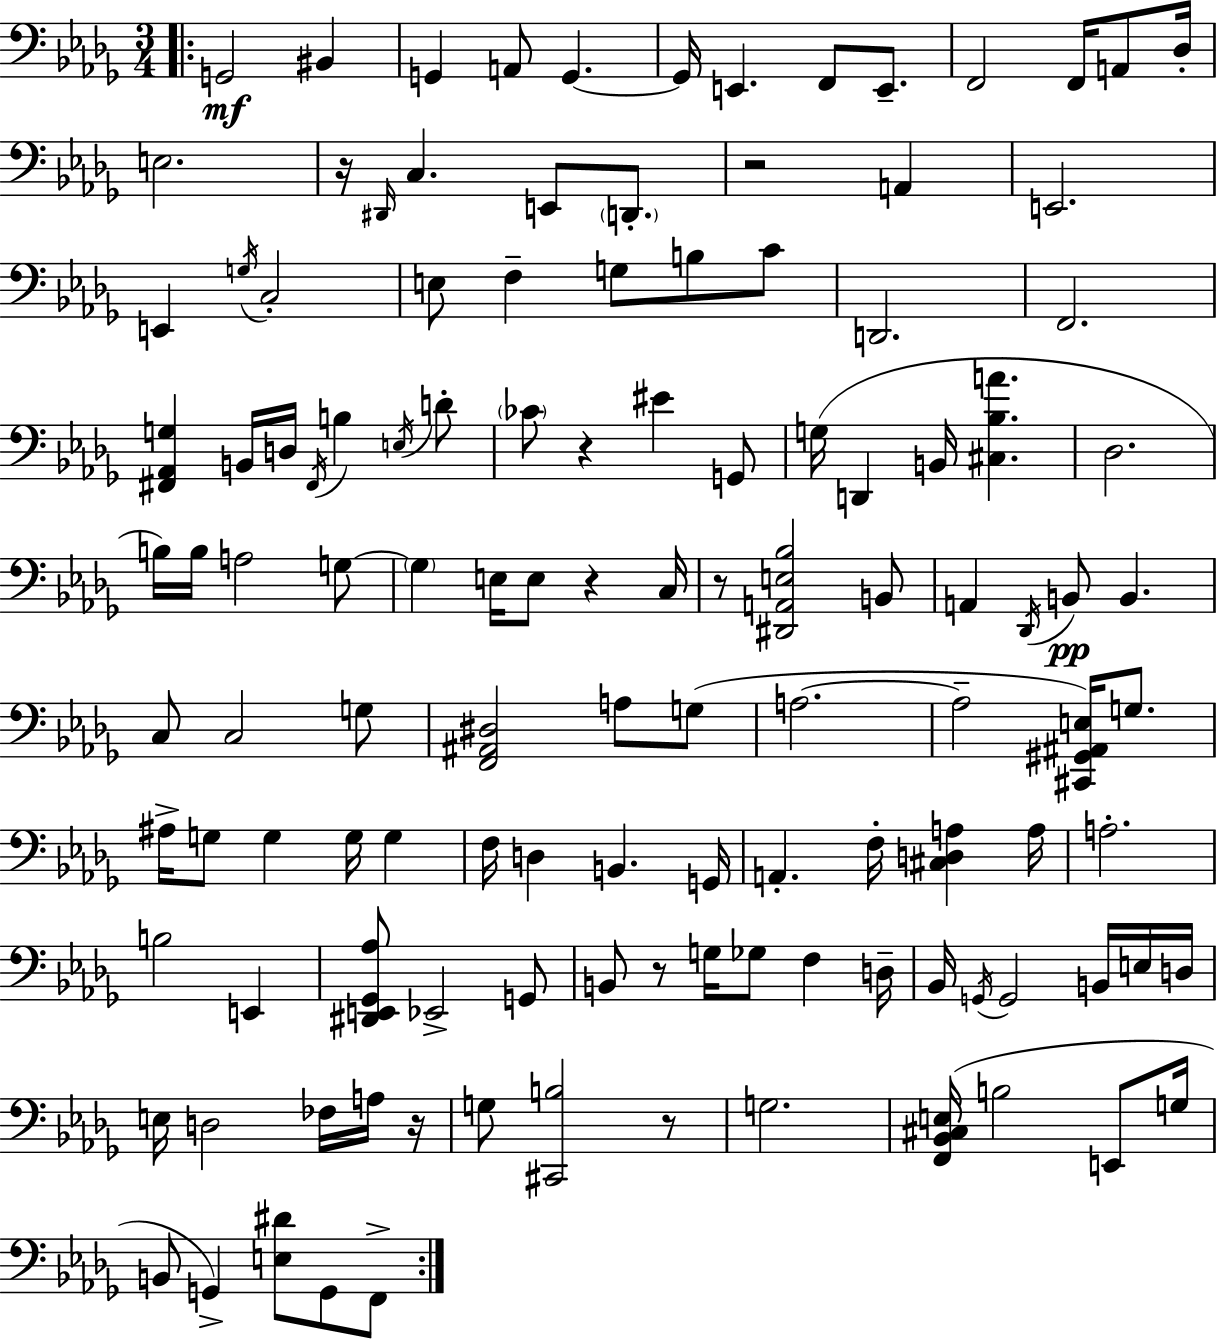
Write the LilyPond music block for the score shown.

{
  \clef bass
  \numericTimeSignature
  \time 3/4
  \key bes \minor
  \repeat volta 2 { \bar ".|:" g,2\mf bis,4 | g,4 a,8 g,4.~ | g,16 e,4. f,8 e,8.-- | f,2 f,16 a,8 des16-. | \break e2. | r16 \grace { dis,16 } c4. e,8 \parenthesize d,8.-. | r2 a,4 | e,2. | \break e,4 \acciaccatura { g16 } c2-. | e8 f4-- g8 b8 c'8 | d,2. | f,2. | \break <fis, aes, g>4 b,16 d16 \acciaccatura { fis,16 } b4 \acciaccatura { e16 } d'8-. | \parenthesize ces'8 r4 eis'4 g,8 | g16( d,4 b,16 <cis bes a'>4. | des2. | \break b16) b16 a2 g8~ | \parenthesize g4 e16 e8 r4 c16 | r8 <dis, a, e bes>2 b,8 | a,4 \acciaccatura { des,16 }\pp b,8 b,4. | \break c8 c2 g8 | <f, ais, dis>2 a8 g8( | a2.~ | a2-- <cis, gis, ais, e>16) g8. | \break ais16-> g8 g4 g16 g4 | f16 d4 b,4. g,16 | a,4.-. f16-. <cis d a>4 a16 | a2.-. | \break b2 e,4 | <dis, e, ges, aes>8 ees,2-> g,8 | b,8 r8 g16 ges8 f4 d16-- | bes,16 \acciaccatura { g,16 } g,2 b,16 e16 d16 | \break e16 d2 fes16 a16 r16 | g8 <cis, b>2 r8 | g2. | <f, bes, cis e>16( b2 e,8 g16 | \break b,8 g,4->) <e dis'>8 g,8 f,8-> | }
}